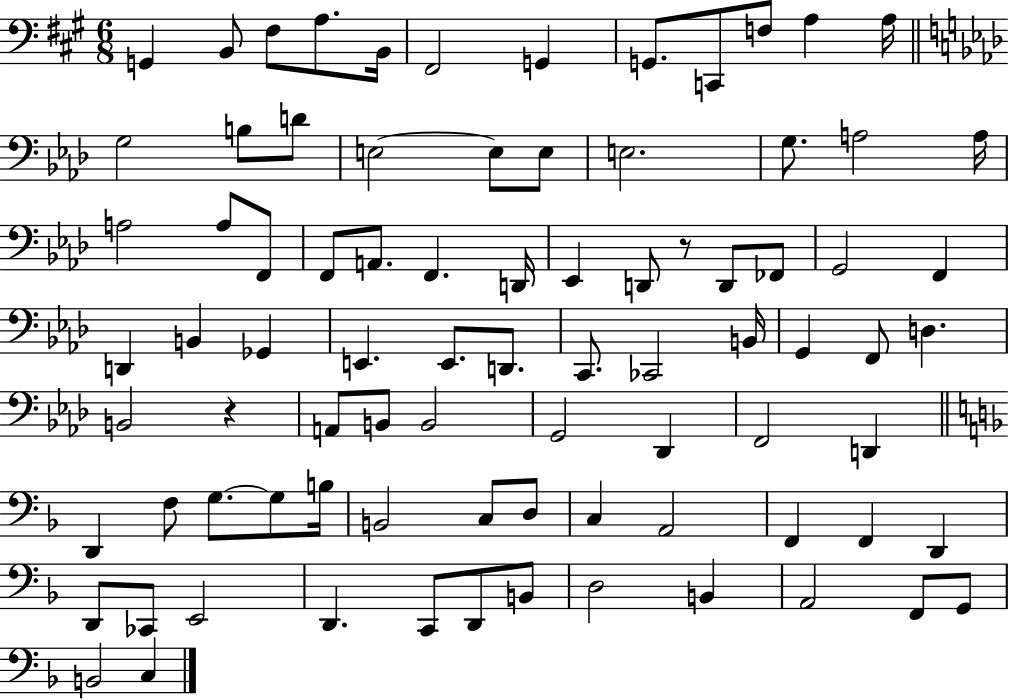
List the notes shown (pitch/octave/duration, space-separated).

G2/q B2/e F#3/e A3/e. B2/s F#2/h G2/q G2/e. C2/e F3/e A3/q A3/s G3/h B3/e D4/e E3/h E3/e E3/e E3/h. G3/e. A3/h A3/s A3/h A3/e F2/e F2/e A2/e. F2/q. D2/s Eb2/q D2/e R/e D2/e Fb2/e G2/h F2/q D2/q B2/q Gb2/q E2/q. E2/e. D2/e. C2/e. Cb2/h B2/s G2/q F2/e D3/q. B2/h R/q A2/e B2/e B2/h G2/h Db2/q F2/h D2/q D2/q F3/e G3/e. G3/e B3/s B2/h C3/e D3/e C3/q A2/h F2/q F2/q D2/q D2/e Cb2/e E2/h D2/q. C2/e D2/e B2/e D3/h B2/q A2/h F2/e G2/e B2/h C3/q